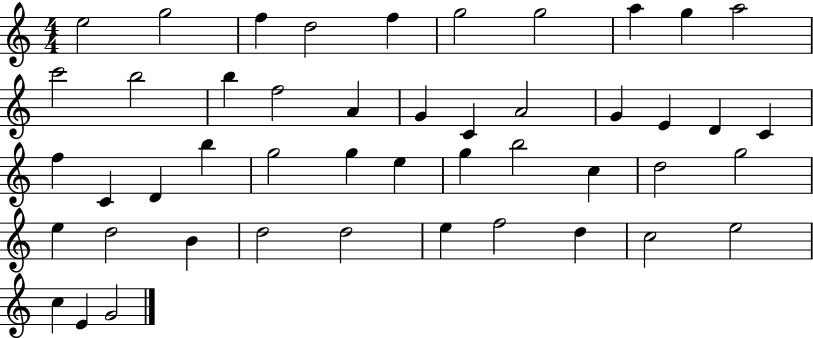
E5/h G5/h F5/q D5/h F5/q G5/h G5/h A5/q G5/q A5/h C6/h B5/h B5/q F5/h A4/q G4/q C4/q A4/h G4/q E4/q D4/q C4/q F5/q C4/q D4/q B5/q G5/h G5/q E5/q G5/q B5/h C5/q D5/h G5/h E5/q D5/h B4/q D5/h D5/h E5/q F5/h D5/q C5/h E5/h C5/q E4/q G4/h